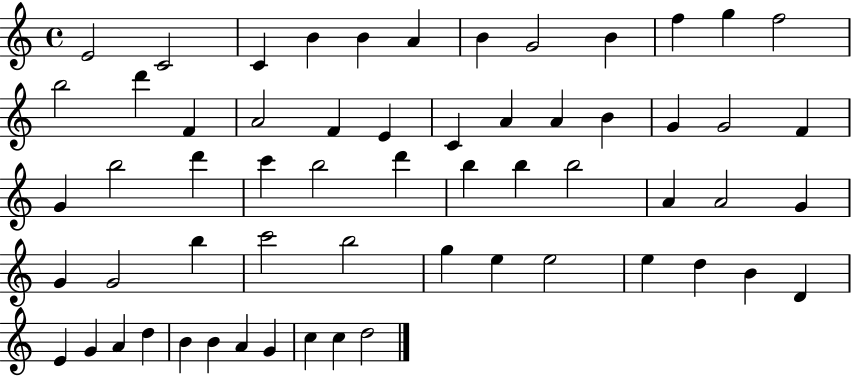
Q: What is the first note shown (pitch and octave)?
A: E4